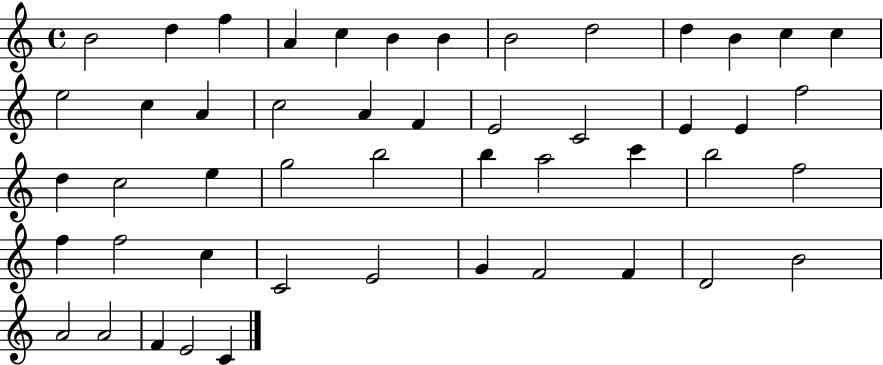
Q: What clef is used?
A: treble